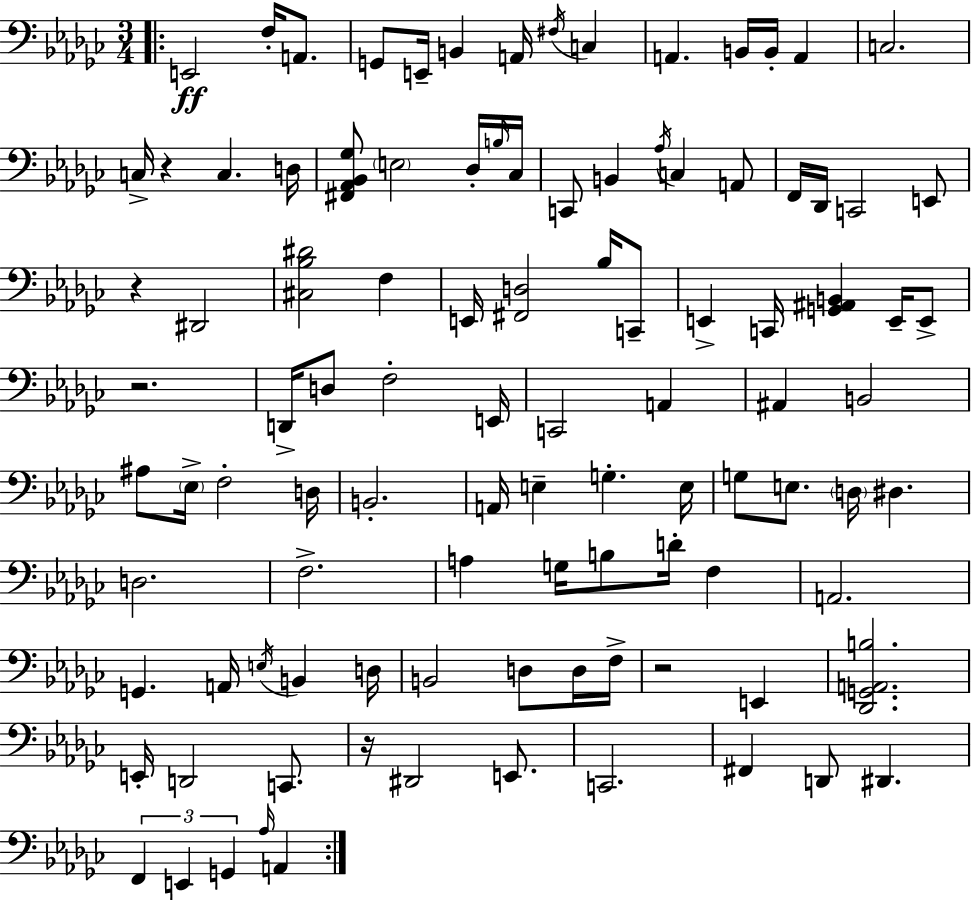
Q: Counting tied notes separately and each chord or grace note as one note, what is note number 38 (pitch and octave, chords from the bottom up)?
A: C2